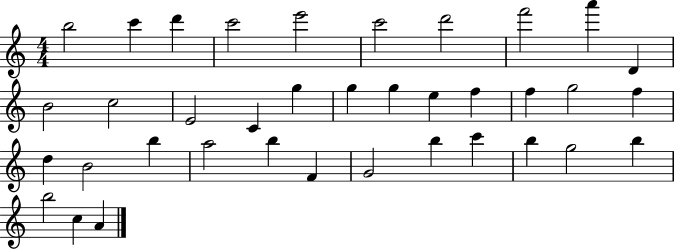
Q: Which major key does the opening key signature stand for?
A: C major